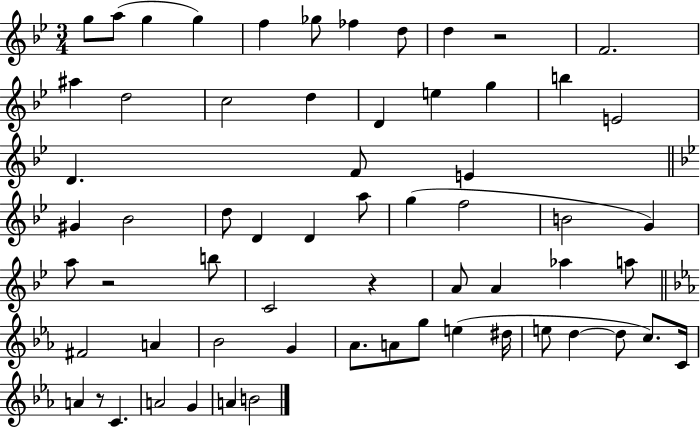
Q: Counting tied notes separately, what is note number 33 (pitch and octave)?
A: A5